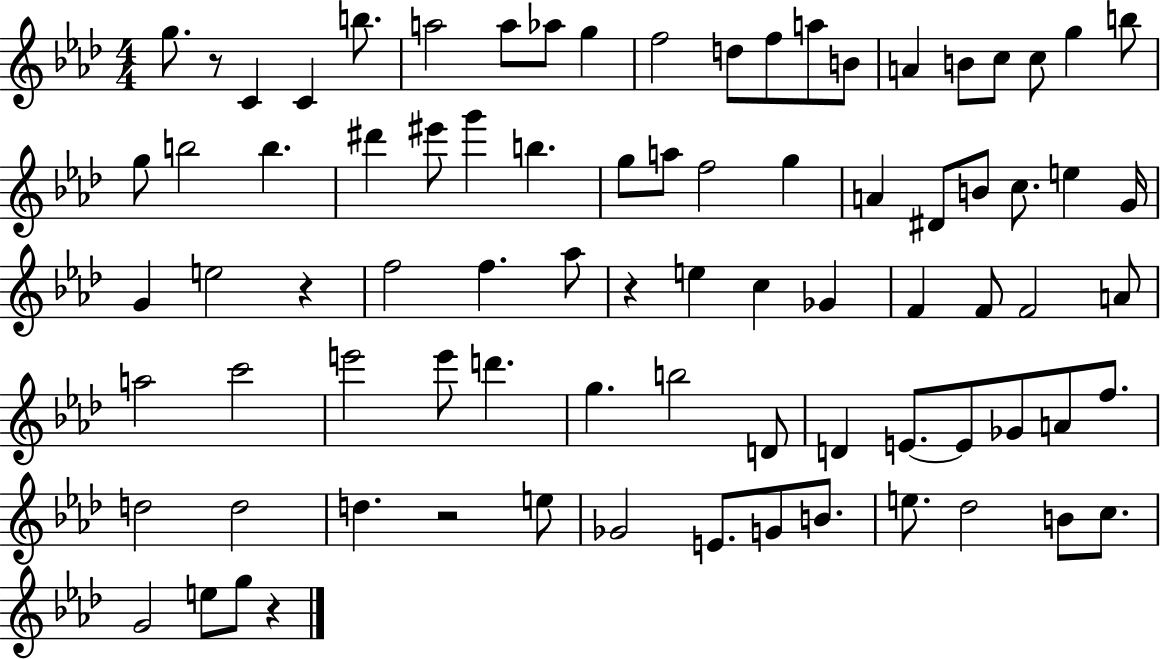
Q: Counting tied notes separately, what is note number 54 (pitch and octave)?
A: G5